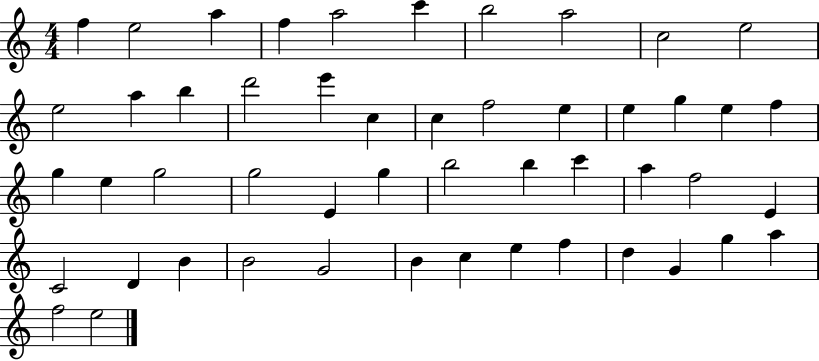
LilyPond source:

{
  \clef treble
  \numericTimeSignature
  \time 4/4
  \key c \major
  f''4 e''2 a''4 | f''4 a''2 c'''4 | b''2 a''2 | c''2 e''2 | \break e''2 a''4 b''4 | d'''2 e'''4 c''4 | c''4 f''2 e''4 | e''4 g''4 e''4 f''4 | \break g''4 e''4 g''2 | g''2 e'4 g''4 | b''2 b''4 c'''4 | a''4 f''2 e'4 | \break c'2 d'4 b'4 | b'2 g'2 | b'4 c''4 e''4 f''4 | d''4 g'4 g''4 a''4 | \break f''2 e''2 | \bar "|."
}